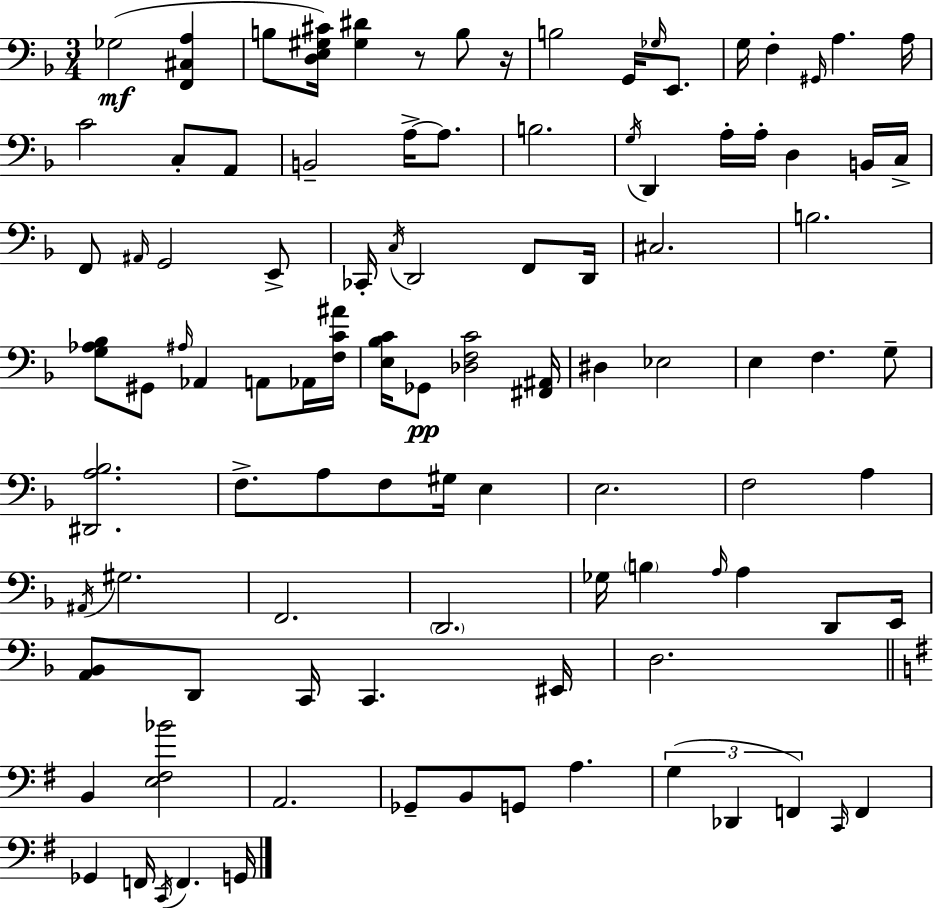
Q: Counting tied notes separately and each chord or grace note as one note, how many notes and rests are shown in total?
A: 100